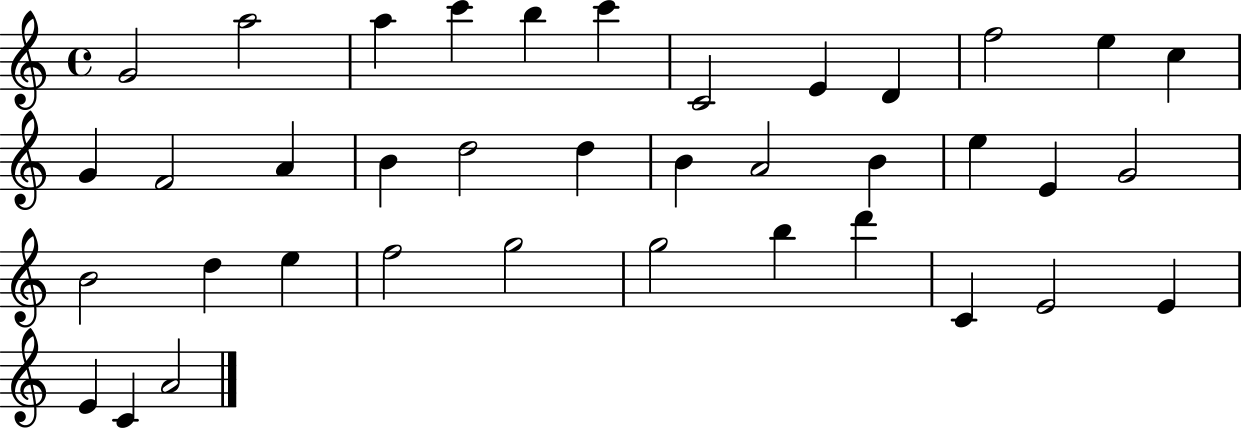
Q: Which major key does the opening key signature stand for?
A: C major